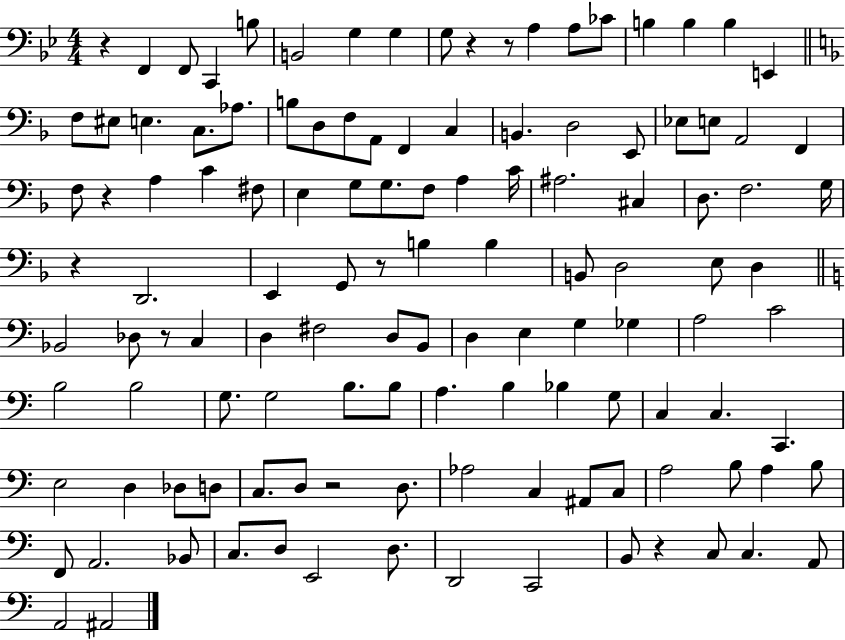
{
  \clef bass
  \numericTimeSignature
  \time 4/4
  \key bes \major
  r4 f,4 f,8 c,4 b8 | b,2 g4 g4 | g8 r4 r8 a4 a8 ces'8 | b4 b4 b4 e,4 | \break \bar "||" \break \key f \major f8 eis8 e4. c8. aes8. | b8 d8 f8 a,8 f,4 c4 | b,4. d2 e,8 | ees8 e8 a,2 f,4 | \break f8 r4 a4 c'4 fis8 | e4 g8 g8. f8 a4 c'16 | ais2. cis4 | d8. f2. g16 | \break r4 d,2. | e,4 g,8 r8 b4 b4 | b,8 d2 e8 d4 | \bar "||" \break \key c \major bes,2 des8 r8 c4 | d4 fis2 d8 b,8 | d4 e4 g4 ges4 | a2 c'2 | \break b2 b2 | g8. g2 b8. b8 | a4. b4 bes4 g8 | c4 c4. c,4. | \break e2 d4 des8 d8 | c8. d8 r2 d8. | aes2 c4 ais,8 c8 | a2 b8 a4 b8 | \break f,8 a,2. bes,8 | c8. d8 e,2 d8. | d,2 c,2 | b,8 r4 c8 c4. a,8 | \break a,2 ais,2 | \bar "|."
}